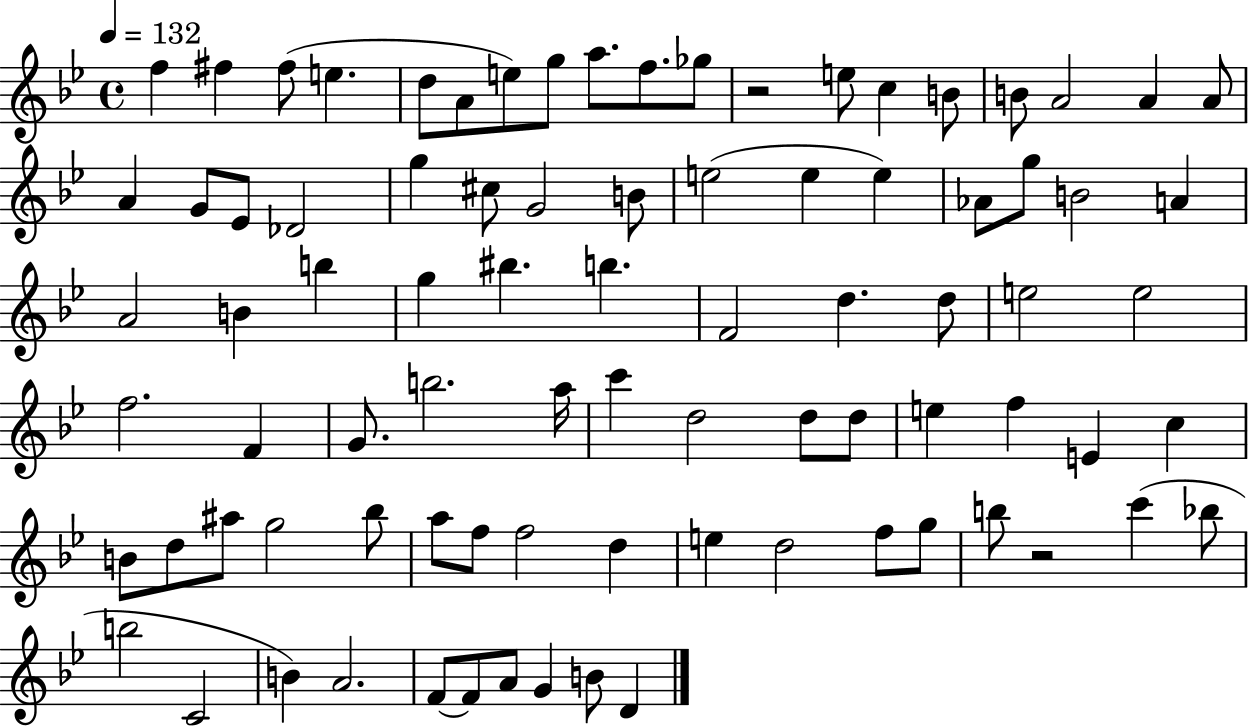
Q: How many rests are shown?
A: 2